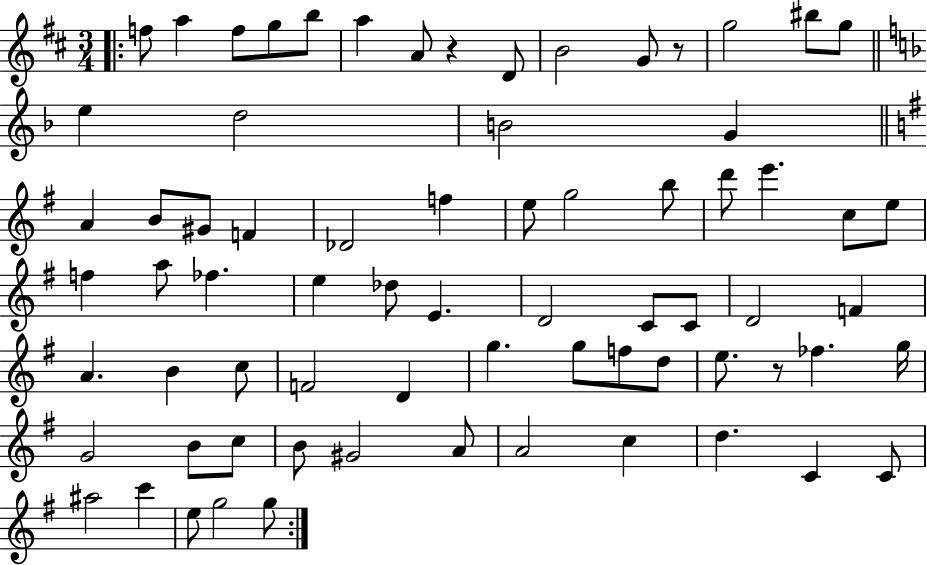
{
  \clef treble
  \numericTimeSignature
  \time 3/4
  \key d \major
  \repeat volta 2 { \bar ".|:" f''8 a''4 f''8 g''8 b''8 | a''4 a'8 r4 d'8 | b'2 g'8 r8 | g''2 bis''8 g''8 | \break \bar "||" \break \key f \major e''4 d''2 | b'2 g'4 | \bar "||" \break \key g \major a'4 b'8 gis'8 f'4 | des'2 f''4 | e''8 g''2 b''8 | d'''8 e'''4. c''8 e''8 | \break f''4 a''8 fes''4. | e''4 des''8 e'4. | d'2 c'8 c'8 | d'2 f'4 | \break a'4. b'4 c''8 | f'2 d'4 | g''4. g''8 f''8 d''8 | e''8. r8 fes''4. g''16 | \break g'2 b'8 c''8 | b'8 gis'2 a'8 | a'2 c''4 | d''4. c'4 c'8 | \break ais''2 c'''4 | e''8 g''2 g''8 | }
}